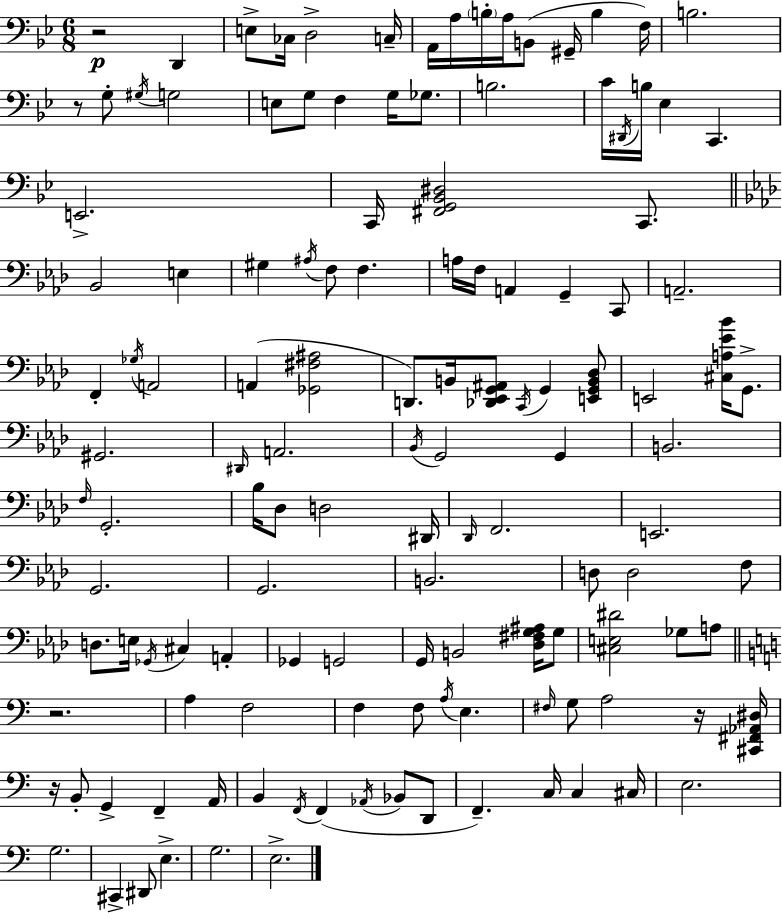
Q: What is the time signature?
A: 6/8